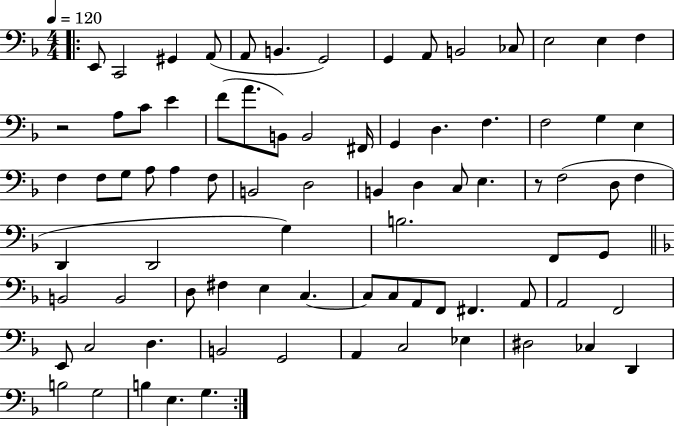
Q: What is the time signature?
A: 4/4